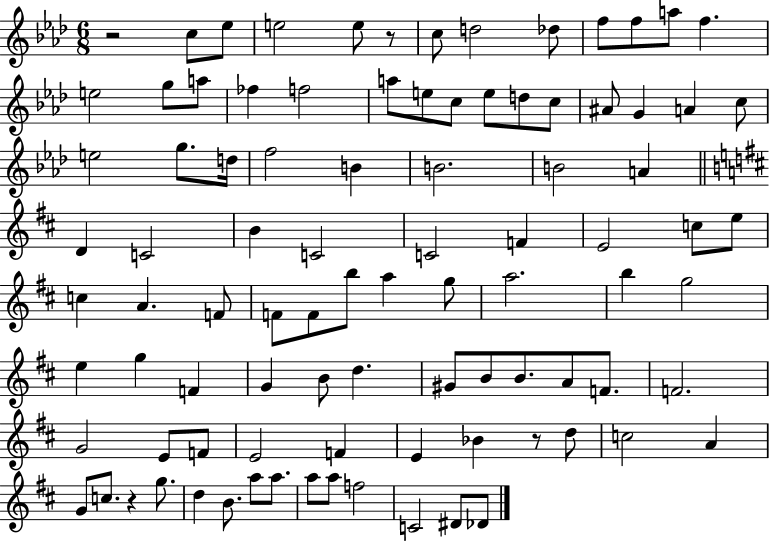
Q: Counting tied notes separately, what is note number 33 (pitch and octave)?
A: B4